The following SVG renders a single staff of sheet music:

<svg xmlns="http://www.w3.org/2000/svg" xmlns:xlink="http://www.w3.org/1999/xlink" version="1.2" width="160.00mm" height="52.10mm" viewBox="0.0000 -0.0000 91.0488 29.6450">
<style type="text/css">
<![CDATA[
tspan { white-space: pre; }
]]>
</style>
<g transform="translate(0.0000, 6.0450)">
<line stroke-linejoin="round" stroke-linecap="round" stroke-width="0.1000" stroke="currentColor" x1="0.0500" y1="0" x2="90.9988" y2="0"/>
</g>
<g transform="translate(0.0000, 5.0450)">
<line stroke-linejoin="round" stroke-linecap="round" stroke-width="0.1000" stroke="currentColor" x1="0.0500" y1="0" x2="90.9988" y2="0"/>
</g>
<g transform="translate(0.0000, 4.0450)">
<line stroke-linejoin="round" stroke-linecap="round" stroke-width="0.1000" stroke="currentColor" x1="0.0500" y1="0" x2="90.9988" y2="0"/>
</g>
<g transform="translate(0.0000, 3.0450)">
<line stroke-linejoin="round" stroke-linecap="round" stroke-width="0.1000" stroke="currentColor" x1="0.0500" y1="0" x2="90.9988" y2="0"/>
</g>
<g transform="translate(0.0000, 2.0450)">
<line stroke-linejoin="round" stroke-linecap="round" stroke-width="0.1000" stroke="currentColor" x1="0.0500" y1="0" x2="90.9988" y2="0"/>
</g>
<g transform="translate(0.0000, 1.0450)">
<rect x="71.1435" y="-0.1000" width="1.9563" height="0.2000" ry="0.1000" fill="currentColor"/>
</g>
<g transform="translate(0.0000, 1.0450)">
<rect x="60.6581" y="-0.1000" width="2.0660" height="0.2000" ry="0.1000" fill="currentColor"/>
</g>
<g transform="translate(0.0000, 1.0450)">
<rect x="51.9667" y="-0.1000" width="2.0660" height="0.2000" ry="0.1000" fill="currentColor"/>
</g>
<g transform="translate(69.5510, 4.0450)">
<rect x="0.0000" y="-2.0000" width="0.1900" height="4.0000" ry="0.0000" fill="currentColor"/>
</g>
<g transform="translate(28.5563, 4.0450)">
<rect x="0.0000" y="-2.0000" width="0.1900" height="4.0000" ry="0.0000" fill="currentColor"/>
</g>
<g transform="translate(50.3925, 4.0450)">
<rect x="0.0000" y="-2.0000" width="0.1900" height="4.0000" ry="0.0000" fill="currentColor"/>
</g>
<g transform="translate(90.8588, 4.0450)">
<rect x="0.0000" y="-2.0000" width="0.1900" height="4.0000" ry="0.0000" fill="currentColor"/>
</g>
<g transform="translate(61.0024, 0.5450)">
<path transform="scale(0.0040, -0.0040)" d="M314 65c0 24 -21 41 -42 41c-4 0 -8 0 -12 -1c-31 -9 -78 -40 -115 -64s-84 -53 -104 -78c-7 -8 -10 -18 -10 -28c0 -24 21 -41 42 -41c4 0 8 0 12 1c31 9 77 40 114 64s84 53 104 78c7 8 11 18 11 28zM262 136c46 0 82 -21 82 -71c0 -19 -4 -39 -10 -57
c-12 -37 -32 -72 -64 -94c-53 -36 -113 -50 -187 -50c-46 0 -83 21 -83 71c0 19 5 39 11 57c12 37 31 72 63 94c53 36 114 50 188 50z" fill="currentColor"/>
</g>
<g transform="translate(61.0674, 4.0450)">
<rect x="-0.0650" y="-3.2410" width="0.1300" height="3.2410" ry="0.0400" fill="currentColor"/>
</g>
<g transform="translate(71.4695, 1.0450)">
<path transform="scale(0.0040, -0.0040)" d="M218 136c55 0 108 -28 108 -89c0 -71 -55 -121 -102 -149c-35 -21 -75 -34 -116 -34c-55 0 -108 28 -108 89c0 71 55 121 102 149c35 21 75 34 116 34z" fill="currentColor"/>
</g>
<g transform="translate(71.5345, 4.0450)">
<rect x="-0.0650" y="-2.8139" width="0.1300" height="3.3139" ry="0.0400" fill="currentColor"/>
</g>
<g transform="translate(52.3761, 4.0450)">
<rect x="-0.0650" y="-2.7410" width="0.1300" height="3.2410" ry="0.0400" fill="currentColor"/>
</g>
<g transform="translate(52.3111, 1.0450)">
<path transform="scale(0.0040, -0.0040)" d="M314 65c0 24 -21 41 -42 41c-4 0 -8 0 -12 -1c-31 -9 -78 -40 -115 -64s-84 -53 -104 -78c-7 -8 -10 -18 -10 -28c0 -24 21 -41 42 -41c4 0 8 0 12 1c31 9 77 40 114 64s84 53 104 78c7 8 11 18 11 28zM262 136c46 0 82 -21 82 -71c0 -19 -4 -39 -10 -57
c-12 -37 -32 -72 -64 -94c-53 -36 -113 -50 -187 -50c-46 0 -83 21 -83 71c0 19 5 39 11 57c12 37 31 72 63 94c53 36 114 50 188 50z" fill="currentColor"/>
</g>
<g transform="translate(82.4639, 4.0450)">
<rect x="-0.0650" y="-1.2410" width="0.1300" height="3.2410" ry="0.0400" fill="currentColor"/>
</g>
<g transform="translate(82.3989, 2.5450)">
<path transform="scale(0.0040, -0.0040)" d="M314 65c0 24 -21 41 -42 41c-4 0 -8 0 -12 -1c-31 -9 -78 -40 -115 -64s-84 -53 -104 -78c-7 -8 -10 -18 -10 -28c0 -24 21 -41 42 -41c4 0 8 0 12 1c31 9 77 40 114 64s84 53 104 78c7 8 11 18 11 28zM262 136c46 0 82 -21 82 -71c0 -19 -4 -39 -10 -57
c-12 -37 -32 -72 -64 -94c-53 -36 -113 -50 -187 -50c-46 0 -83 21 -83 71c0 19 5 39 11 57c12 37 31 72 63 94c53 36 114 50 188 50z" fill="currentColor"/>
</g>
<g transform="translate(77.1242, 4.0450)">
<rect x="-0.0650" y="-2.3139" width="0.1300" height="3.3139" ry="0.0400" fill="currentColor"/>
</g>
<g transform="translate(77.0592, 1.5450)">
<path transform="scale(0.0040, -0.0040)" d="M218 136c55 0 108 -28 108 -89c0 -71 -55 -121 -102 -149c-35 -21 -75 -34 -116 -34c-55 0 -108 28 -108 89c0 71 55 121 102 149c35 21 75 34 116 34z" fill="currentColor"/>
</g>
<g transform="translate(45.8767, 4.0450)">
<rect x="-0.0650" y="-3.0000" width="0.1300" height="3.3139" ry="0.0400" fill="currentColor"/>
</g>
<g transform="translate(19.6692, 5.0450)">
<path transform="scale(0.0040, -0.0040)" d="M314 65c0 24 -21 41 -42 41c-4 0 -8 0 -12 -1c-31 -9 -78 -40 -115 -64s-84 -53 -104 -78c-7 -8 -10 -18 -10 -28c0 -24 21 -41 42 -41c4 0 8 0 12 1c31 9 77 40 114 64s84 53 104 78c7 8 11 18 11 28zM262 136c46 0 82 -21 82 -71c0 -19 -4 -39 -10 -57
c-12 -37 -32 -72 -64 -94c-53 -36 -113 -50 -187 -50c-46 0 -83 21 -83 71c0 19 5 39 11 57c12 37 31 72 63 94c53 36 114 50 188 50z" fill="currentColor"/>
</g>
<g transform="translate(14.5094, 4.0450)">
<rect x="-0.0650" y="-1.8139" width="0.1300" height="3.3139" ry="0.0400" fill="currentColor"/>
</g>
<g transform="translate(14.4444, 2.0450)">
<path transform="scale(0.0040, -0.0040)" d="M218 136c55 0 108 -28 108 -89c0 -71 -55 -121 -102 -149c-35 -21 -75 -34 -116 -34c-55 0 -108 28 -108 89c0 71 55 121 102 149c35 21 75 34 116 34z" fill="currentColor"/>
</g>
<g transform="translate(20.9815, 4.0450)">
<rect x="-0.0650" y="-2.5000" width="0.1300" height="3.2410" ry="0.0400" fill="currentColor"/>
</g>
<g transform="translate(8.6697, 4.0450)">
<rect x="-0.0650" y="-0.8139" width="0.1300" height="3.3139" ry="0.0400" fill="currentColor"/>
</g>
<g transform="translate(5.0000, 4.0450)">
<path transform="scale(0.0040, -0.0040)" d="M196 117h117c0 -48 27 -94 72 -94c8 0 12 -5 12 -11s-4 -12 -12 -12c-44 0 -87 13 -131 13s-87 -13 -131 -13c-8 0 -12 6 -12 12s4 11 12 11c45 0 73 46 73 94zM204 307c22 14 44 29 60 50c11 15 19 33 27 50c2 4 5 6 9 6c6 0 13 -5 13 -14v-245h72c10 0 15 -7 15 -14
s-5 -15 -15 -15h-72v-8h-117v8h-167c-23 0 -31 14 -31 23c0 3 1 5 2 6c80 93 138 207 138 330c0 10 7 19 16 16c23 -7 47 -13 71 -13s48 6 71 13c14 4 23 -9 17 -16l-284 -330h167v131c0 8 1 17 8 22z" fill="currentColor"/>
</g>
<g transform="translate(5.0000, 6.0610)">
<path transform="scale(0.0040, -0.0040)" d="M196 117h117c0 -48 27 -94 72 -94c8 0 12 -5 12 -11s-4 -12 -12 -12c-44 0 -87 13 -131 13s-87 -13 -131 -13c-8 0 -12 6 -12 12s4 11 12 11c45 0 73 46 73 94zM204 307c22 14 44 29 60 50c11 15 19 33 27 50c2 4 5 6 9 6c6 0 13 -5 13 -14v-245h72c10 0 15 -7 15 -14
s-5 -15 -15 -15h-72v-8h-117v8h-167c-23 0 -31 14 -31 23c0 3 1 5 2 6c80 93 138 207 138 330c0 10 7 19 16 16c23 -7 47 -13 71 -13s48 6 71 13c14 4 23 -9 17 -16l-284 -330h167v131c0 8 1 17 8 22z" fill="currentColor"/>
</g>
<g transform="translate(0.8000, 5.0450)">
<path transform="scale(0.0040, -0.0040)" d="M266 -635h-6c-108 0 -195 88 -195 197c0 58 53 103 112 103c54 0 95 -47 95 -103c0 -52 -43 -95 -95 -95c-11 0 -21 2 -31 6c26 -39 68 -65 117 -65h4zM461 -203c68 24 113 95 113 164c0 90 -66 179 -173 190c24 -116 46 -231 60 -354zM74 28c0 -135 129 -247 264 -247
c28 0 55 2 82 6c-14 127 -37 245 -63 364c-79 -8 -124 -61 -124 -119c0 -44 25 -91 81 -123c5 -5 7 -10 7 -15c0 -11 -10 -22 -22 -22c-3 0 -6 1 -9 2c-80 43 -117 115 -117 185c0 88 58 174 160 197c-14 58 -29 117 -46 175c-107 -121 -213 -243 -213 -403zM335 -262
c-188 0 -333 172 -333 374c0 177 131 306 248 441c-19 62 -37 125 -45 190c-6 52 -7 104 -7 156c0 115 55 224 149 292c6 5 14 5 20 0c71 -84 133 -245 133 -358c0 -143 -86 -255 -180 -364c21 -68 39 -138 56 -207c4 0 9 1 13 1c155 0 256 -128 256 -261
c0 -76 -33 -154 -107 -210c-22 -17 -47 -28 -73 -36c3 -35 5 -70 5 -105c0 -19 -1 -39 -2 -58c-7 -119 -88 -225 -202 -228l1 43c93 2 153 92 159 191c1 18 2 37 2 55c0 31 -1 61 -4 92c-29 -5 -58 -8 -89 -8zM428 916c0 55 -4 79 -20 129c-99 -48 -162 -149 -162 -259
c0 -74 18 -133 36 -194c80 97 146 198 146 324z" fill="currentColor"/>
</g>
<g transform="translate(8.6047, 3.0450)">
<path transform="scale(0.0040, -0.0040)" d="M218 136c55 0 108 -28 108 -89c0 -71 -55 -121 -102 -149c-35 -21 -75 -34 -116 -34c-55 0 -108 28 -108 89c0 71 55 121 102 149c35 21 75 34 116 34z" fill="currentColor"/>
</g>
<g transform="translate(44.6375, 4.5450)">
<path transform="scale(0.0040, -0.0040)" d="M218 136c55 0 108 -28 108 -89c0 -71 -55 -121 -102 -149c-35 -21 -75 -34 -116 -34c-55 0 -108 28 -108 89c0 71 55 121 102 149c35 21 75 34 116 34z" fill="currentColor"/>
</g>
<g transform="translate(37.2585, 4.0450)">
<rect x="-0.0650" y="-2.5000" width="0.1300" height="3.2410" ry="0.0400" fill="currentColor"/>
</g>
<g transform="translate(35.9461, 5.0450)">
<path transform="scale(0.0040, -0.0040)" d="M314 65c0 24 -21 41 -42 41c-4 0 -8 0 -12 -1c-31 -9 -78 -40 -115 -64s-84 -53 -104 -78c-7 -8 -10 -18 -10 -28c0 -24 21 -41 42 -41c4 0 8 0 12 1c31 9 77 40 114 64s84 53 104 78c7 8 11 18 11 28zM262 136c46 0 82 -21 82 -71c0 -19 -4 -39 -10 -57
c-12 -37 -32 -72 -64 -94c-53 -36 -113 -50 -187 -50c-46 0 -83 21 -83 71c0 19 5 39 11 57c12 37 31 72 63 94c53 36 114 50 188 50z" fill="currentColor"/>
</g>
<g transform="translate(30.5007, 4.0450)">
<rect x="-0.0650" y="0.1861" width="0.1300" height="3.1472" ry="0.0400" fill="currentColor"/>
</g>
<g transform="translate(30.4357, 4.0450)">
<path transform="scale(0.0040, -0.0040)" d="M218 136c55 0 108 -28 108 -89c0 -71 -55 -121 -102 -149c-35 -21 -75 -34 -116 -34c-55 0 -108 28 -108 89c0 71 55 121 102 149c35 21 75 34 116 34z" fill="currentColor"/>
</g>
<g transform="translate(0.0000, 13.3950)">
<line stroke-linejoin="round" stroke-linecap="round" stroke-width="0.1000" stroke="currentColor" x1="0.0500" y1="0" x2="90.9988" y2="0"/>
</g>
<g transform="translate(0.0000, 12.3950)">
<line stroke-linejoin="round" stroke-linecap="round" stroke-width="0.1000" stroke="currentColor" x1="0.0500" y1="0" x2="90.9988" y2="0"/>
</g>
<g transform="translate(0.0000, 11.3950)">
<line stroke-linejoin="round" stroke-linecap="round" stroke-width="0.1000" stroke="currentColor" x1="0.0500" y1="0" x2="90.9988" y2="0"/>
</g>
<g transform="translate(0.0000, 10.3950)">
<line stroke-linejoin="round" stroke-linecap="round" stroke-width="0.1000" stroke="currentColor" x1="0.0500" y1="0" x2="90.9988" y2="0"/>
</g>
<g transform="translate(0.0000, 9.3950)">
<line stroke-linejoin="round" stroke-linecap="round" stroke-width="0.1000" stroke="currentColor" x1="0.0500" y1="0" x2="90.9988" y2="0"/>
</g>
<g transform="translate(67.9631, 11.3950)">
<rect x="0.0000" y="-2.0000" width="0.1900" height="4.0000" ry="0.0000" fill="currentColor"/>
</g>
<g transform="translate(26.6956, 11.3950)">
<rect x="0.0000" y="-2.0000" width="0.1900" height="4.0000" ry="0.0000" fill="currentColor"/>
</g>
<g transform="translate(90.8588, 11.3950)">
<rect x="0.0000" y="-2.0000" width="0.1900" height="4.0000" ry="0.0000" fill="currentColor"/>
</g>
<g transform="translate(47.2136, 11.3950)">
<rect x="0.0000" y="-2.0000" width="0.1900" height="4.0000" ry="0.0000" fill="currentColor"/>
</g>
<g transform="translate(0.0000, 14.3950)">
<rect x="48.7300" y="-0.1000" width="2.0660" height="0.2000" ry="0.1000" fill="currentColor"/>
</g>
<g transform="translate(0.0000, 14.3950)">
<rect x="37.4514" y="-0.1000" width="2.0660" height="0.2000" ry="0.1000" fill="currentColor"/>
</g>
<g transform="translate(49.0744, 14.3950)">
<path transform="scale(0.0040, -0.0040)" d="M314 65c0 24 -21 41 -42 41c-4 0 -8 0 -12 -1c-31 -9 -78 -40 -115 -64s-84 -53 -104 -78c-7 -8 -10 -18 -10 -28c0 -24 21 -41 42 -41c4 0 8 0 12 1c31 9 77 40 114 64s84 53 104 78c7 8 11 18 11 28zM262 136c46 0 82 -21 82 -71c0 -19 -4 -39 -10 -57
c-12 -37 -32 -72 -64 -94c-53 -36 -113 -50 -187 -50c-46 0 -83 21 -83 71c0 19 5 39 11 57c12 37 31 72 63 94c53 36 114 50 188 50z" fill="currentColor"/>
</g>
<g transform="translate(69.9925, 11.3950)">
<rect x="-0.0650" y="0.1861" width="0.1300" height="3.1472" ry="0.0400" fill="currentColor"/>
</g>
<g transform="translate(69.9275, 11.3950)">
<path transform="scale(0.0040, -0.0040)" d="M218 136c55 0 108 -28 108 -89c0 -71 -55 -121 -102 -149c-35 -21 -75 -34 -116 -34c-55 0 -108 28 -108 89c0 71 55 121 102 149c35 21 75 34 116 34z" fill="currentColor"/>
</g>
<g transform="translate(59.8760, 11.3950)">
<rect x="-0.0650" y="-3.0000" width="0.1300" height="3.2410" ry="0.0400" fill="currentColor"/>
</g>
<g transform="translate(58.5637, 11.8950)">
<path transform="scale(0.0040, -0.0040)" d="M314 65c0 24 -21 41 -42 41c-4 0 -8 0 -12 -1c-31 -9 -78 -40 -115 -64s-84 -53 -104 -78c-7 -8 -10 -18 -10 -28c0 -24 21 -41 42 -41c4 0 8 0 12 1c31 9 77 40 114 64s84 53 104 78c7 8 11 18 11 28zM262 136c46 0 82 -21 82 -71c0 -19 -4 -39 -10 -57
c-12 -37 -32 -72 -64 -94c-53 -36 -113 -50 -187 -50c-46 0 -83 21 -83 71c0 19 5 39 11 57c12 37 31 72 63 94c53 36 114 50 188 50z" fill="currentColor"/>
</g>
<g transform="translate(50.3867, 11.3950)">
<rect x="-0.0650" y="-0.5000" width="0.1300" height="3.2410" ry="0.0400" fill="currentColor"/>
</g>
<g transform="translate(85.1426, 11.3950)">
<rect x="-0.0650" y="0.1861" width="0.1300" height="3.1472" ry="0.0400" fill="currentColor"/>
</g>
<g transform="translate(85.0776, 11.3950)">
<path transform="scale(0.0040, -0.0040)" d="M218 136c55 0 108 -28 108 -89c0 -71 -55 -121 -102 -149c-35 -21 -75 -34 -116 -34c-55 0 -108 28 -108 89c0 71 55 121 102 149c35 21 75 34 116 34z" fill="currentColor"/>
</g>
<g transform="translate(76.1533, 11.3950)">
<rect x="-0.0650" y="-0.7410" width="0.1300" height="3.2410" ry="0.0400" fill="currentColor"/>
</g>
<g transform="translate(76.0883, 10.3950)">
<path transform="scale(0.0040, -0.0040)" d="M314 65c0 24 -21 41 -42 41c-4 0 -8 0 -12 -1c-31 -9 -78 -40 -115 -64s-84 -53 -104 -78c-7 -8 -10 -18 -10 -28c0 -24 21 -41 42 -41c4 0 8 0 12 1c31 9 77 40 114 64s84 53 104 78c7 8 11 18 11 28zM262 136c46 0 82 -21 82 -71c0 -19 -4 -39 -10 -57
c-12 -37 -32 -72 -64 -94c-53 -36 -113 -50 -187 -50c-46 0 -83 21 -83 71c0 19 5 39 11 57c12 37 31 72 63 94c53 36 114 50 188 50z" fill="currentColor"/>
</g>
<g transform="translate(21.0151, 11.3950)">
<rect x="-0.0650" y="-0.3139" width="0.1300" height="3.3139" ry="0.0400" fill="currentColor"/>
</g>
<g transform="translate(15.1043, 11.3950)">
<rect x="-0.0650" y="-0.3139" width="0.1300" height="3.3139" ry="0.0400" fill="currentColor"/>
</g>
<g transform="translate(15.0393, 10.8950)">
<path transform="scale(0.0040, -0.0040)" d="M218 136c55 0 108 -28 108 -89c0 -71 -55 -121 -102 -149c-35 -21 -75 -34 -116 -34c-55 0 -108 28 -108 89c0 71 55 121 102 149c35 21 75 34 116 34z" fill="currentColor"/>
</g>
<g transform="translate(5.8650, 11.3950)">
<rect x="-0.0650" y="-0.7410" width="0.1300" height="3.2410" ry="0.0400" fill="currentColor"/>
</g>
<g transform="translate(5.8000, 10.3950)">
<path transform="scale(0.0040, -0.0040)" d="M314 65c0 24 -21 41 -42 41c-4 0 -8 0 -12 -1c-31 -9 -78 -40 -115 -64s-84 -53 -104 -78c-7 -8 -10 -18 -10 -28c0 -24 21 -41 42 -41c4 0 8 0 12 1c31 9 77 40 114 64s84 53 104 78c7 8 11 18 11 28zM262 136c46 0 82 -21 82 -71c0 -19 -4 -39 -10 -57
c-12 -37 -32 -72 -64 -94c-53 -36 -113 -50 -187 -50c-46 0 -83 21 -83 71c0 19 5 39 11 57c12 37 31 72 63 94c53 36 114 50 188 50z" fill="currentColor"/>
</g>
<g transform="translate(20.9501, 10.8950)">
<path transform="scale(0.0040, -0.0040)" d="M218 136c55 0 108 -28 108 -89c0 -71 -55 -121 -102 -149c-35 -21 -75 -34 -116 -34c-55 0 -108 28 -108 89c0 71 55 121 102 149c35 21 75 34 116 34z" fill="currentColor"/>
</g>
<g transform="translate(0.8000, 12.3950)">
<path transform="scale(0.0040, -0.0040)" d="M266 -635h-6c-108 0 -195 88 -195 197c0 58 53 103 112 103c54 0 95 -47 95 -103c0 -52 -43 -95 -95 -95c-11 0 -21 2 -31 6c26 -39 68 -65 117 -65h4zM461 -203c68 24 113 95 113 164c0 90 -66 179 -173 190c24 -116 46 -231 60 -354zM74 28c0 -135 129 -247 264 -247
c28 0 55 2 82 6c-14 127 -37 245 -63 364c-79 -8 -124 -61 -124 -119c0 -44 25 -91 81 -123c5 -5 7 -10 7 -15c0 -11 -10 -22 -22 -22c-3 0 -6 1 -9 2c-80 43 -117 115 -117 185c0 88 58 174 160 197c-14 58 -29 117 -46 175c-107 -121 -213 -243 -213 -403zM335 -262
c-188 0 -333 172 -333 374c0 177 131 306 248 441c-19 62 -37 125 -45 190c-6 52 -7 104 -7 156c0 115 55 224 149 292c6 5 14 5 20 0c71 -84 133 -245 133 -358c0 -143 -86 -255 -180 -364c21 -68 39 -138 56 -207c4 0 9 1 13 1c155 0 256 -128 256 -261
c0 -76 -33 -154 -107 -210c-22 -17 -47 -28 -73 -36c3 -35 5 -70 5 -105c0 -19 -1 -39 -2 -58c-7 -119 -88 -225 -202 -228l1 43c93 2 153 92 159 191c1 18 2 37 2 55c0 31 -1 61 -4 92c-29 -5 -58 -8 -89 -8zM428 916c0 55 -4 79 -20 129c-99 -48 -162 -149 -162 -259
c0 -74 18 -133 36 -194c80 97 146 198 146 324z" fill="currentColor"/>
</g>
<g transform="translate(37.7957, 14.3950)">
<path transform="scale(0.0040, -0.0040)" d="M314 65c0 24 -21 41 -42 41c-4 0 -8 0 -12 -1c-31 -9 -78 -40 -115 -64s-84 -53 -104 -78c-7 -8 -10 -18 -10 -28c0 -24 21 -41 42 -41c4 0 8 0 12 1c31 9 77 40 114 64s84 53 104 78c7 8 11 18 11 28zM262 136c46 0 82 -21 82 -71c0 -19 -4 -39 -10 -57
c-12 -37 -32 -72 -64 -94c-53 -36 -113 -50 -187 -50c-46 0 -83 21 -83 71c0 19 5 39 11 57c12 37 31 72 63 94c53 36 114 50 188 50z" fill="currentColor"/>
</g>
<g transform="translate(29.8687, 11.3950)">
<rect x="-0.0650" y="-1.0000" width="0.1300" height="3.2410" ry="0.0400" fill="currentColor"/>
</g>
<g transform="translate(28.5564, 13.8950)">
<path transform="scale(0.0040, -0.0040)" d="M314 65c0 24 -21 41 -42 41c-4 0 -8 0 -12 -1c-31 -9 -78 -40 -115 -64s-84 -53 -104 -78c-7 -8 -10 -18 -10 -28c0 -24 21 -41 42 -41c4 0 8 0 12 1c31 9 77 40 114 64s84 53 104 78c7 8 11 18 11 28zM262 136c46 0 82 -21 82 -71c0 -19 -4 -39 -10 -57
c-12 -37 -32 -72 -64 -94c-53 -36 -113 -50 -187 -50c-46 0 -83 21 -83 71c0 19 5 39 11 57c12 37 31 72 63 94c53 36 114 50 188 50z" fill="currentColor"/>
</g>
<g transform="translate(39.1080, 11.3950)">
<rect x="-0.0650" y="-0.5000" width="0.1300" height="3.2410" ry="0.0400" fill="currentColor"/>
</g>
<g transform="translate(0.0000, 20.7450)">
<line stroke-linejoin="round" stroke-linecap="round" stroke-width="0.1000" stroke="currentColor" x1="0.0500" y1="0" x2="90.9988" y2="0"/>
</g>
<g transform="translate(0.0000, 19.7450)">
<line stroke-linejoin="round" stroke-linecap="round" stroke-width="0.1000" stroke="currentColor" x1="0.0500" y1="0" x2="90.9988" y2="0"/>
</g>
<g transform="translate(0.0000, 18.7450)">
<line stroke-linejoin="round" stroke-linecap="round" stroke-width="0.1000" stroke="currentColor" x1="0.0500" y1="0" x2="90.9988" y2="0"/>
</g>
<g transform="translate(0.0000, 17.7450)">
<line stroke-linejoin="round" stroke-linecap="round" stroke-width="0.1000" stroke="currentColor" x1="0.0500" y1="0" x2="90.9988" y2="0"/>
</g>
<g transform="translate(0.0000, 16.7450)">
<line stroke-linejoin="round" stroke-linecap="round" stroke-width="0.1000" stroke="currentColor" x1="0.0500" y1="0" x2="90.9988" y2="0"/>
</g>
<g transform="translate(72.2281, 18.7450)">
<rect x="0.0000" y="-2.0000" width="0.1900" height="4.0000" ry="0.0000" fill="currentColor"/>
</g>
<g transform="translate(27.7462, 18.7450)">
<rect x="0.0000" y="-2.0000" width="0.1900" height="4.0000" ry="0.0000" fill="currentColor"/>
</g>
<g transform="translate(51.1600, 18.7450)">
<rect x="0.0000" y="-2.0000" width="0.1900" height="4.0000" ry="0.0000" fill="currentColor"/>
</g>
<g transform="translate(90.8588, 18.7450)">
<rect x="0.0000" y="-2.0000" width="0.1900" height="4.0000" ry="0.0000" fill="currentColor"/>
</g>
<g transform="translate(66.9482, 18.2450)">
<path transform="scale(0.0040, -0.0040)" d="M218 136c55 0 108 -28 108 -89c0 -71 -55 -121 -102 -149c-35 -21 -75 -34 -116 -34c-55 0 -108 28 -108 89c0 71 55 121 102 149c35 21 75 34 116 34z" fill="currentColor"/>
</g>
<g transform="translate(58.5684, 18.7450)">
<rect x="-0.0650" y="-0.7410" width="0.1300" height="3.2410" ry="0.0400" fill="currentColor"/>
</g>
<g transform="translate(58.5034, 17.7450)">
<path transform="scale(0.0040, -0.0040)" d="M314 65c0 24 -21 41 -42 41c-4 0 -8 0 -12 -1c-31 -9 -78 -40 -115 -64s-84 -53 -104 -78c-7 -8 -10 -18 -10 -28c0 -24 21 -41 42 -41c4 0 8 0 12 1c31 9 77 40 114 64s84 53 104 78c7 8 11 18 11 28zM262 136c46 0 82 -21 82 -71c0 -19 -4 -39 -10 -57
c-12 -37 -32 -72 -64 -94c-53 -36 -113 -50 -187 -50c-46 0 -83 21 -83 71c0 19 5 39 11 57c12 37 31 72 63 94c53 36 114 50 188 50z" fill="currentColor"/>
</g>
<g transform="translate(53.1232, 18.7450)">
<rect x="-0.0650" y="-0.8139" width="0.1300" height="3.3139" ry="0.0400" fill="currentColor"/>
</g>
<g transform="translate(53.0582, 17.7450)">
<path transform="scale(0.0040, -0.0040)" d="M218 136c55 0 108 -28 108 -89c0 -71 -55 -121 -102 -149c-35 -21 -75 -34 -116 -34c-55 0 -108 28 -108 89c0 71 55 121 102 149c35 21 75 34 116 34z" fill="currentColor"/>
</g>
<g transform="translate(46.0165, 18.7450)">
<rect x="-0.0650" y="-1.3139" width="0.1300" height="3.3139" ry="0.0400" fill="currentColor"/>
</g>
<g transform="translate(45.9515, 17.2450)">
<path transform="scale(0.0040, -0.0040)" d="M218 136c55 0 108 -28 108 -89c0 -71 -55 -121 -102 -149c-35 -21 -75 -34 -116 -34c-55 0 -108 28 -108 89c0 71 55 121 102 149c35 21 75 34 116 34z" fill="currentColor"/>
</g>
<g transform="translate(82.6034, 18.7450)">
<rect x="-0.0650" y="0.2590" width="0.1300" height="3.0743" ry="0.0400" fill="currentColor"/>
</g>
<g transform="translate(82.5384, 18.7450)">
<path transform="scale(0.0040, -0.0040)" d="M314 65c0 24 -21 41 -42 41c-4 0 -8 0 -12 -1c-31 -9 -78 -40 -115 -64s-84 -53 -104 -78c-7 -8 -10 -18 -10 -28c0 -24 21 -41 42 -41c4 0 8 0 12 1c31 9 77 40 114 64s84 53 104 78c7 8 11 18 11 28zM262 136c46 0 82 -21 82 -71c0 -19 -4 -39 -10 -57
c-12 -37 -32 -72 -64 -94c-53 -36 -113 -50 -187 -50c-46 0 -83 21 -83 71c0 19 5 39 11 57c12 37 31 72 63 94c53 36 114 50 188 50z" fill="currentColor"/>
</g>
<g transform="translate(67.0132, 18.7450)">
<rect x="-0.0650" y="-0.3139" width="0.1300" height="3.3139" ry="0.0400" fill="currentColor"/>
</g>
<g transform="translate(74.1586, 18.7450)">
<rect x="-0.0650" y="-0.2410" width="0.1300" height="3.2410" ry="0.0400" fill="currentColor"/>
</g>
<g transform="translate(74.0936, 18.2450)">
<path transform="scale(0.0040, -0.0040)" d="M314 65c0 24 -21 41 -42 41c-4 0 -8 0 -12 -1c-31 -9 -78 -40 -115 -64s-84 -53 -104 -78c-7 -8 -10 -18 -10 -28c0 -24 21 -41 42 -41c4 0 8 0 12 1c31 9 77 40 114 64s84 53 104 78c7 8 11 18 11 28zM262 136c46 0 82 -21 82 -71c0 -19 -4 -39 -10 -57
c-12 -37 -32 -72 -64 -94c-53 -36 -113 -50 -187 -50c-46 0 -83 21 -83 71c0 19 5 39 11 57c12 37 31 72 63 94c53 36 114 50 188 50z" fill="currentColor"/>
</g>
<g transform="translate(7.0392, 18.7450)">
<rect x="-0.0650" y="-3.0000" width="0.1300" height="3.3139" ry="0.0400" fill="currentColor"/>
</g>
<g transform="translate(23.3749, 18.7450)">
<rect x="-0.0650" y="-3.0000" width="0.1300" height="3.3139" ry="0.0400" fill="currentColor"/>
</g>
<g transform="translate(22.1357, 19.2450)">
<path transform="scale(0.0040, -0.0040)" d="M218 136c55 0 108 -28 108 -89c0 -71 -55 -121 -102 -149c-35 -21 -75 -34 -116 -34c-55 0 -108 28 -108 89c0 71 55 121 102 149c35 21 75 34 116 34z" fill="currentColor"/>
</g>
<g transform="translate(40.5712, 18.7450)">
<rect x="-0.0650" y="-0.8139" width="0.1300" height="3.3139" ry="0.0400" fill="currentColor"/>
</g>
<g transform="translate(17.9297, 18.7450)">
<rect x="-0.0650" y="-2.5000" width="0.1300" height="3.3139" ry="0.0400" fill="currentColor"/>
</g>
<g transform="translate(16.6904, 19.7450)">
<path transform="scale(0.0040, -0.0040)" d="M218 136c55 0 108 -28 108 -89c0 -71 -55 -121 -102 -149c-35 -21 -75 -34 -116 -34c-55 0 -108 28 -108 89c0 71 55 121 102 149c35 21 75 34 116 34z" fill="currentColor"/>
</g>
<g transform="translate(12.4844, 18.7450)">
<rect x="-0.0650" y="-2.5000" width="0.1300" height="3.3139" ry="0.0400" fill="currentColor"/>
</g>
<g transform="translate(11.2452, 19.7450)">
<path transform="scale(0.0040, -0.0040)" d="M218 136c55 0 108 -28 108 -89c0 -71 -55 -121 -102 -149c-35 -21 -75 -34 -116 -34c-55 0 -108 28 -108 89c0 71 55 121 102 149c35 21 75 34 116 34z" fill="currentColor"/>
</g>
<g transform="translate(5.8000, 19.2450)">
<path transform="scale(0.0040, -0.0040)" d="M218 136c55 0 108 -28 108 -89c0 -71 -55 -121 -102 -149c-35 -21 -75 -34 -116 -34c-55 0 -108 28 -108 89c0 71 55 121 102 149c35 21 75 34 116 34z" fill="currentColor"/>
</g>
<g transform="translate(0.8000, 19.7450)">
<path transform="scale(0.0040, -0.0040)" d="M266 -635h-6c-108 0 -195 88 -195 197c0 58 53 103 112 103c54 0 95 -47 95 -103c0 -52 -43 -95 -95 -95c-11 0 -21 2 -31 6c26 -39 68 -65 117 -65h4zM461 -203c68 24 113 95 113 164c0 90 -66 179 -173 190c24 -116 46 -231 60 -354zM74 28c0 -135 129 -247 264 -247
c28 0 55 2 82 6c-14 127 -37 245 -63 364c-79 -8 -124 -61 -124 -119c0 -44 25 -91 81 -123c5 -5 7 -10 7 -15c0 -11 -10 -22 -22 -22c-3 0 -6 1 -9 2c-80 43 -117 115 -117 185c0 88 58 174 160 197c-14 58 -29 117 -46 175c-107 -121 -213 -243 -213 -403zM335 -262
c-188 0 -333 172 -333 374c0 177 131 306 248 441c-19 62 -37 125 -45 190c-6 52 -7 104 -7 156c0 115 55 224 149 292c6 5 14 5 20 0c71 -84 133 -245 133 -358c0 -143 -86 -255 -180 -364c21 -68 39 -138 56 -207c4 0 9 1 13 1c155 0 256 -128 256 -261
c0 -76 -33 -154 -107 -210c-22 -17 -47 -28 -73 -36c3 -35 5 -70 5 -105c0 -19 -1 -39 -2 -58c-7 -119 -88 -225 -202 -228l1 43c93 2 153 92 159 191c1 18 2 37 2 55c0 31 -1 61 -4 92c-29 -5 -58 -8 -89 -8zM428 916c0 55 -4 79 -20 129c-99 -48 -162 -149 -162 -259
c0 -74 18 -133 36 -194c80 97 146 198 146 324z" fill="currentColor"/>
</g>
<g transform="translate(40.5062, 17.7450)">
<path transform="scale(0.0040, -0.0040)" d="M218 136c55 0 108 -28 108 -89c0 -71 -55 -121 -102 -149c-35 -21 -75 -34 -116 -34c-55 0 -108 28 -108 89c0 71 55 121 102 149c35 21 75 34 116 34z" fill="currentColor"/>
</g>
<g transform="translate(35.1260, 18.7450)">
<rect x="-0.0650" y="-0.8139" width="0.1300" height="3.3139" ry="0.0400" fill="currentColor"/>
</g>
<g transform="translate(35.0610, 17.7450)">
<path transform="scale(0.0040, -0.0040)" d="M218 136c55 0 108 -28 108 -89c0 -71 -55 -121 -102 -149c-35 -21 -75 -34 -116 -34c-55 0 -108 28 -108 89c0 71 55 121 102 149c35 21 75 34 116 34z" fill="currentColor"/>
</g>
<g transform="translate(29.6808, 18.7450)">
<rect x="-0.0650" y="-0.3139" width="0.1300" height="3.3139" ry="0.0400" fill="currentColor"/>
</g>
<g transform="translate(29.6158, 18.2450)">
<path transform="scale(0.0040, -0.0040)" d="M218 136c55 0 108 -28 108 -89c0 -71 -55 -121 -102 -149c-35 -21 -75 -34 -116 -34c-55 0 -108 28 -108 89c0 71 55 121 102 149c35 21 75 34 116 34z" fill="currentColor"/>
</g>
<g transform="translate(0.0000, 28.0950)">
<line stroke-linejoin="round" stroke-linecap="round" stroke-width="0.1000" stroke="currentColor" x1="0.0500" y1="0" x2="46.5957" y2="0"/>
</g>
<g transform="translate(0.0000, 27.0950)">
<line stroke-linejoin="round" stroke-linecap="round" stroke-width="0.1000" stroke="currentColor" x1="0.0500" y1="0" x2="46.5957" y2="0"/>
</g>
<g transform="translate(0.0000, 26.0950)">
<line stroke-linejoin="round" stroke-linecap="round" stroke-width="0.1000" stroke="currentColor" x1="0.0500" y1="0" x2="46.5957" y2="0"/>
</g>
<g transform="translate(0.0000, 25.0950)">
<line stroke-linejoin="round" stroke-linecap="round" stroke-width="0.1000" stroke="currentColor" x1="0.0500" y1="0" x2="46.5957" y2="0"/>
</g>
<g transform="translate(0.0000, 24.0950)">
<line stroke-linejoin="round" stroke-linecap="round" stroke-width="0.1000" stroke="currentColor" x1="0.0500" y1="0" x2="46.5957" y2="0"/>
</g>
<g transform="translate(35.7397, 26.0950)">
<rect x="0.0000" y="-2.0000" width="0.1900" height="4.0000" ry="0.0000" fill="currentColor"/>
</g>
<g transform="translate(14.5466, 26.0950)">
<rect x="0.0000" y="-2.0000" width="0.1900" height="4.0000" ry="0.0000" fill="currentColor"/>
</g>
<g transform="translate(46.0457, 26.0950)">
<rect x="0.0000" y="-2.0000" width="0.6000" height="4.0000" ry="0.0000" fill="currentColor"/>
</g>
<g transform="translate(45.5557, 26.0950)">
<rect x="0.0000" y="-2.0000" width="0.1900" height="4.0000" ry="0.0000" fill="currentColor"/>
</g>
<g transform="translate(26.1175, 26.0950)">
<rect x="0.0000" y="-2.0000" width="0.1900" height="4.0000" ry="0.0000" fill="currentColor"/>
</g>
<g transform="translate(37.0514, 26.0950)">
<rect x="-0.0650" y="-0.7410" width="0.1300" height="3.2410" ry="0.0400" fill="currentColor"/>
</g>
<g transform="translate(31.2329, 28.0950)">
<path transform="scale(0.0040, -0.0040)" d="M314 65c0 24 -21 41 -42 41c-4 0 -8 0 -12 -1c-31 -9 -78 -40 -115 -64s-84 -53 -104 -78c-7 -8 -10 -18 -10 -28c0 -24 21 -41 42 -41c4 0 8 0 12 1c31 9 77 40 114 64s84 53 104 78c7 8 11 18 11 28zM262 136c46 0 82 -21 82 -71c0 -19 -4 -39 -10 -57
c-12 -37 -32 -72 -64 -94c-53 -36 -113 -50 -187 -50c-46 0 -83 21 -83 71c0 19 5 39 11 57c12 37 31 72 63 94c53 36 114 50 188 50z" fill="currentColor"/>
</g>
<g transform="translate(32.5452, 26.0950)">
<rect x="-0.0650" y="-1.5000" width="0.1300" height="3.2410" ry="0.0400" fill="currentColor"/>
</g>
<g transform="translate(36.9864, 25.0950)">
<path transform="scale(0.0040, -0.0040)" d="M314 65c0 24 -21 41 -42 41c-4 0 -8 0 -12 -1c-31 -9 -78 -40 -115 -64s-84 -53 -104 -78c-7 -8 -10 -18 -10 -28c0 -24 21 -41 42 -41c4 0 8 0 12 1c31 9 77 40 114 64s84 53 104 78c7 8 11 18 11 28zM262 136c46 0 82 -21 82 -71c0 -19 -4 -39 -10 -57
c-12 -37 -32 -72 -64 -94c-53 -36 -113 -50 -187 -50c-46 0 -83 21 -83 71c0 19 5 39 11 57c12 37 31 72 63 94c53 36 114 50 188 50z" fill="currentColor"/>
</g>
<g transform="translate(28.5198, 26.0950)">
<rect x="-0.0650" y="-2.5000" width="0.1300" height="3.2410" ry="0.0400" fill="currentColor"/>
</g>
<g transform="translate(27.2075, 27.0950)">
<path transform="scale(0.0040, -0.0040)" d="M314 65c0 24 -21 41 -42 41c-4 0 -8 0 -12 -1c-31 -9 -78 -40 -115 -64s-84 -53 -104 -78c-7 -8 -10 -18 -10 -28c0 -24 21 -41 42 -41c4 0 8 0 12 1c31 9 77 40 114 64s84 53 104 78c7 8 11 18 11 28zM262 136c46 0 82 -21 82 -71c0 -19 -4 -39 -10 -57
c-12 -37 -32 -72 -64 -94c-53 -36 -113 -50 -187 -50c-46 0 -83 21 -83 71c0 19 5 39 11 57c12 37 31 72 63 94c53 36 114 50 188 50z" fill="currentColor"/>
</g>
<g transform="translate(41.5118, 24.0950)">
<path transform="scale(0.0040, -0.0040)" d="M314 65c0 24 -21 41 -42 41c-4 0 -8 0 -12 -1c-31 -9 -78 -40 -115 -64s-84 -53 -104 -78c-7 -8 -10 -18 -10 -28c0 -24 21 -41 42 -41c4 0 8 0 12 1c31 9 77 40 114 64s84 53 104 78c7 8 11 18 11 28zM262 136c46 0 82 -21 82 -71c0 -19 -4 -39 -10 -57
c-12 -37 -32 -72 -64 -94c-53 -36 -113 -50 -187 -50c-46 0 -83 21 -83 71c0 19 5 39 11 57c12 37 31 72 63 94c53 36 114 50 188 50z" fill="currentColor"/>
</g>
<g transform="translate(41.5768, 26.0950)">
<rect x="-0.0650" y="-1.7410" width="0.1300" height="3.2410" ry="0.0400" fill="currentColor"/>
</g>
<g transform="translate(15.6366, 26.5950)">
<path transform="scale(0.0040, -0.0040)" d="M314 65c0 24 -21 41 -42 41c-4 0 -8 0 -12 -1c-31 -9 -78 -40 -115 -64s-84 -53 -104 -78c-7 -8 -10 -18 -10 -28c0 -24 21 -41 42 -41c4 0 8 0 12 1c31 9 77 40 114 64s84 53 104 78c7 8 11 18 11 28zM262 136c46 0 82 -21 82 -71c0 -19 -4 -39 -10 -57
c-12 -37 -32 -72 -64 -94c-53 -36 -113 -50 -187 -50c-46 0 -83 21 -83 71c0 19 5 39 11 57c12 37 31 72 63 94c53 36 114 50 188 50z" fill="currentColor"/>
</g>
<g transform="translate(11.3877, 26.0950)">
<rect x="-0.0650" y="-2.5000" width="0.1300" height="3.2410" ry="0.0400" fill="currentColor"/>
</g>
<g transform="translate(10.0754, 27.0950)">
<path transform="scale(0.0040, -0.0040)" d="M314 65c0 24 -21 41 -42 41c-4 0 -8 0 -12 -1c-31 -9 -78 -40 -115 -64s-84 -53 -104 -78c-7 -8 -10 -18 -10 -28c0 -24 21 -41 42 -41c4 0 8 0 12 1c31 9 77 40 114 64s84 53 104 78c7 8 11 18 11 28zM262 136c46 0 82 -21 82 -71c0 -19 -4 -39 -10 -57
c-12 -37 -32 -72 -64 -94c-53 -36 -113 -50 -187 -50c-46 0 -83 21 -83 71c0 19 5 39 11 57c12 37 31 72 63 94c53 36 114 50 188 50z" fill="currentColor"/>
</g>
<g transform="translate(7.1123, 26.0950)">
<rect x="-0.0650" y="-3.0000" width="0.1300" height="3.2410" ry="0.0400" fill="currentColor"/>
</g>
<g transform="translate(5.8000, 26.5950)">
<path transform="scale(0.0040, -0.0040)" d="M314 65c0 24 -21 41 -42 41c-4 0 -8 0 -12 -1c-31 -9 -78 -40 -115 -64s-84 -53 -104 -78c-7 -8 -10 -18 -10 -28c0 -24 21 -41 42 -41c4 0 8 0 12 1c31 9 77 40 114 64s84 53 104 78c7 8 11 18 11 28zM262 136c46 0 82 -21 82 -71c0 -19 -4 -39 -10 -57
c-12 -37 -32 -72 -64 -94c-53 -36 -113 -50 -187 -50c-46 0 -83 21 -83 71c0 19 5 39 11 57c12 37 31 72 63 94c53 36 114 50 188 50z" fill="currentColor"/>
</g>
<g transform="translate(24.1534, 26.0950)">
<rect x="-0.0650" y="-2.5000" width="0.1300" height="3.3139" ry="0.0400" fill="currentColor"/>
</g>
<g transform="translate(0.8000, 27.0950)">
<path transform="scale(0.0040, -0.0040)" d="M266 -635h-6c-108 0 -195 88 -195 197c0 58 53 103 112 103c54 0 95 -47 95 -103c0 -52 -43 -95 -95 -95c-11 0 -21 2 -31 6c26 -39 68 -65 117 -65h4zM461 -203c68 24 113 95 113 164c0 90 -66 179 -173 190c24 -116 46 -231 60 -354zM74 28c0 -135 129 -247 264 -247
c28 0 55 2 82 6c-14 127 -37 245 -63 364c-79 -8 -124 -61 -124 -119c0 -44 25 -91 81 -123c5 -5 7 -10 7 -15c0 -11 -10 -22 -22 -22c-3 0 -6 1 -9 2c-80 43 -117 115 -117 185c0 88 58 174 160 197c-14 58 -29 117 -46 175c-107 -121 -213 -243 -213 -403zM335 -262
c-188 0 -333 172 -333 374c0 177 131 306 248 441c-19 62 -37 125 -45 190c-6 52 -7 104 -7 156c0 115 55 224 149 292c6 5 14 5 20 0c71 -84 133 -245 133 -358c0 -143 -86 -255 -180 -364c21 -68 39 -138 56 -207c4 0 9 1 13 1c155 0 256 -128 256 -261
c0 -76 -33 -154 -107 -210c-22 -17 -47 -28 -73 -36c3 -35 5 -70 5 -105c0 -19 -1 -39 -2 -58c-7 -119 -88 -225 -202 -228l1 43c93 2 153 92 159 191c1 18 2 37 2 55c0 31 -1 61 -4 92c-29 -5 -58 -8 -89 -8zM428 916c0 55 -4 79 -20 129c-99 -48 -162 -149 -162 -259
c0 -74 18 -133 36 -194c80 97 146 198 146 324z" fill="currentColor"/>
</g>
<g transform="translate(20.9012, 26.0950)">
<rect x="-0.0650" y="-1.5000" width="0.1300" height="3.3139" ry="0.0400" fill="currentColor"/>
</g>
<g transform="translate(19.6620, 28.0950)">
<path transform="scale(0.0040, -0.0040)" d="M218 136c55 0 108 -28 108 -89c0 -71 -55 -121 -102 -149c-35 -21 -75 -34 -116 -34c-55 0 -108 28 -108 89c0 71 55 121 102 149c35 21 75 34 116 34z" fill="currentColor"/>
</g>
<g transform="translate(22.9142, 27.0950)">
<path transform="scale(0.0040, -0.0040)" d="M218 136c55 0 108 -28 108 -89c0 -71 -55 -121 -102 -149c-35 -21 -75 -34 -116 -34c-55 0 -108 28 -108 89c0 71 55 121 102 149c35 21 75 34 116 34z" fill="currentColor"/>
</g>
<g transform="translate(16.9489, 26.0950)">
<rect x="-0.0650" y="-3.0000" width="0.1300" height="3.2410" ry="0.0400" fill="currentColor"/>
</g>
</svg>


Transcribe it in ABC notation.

X:1
T:
M:4/4
L:1/8
K:C
d2 f2 G4 | B2 G4 A2 | a4 b4 | a2 g2 e4 |
d4 c2 c2 | D4 C4 | C4 A4 | B2 d4 B2 |
A2 G2 G2 A2 | c2 d2 d2 e2 | d2 d4 c2 | c4 B4 |
A4 G4 | A4 E2 G2 | G4 E4 | d4 f4 |]